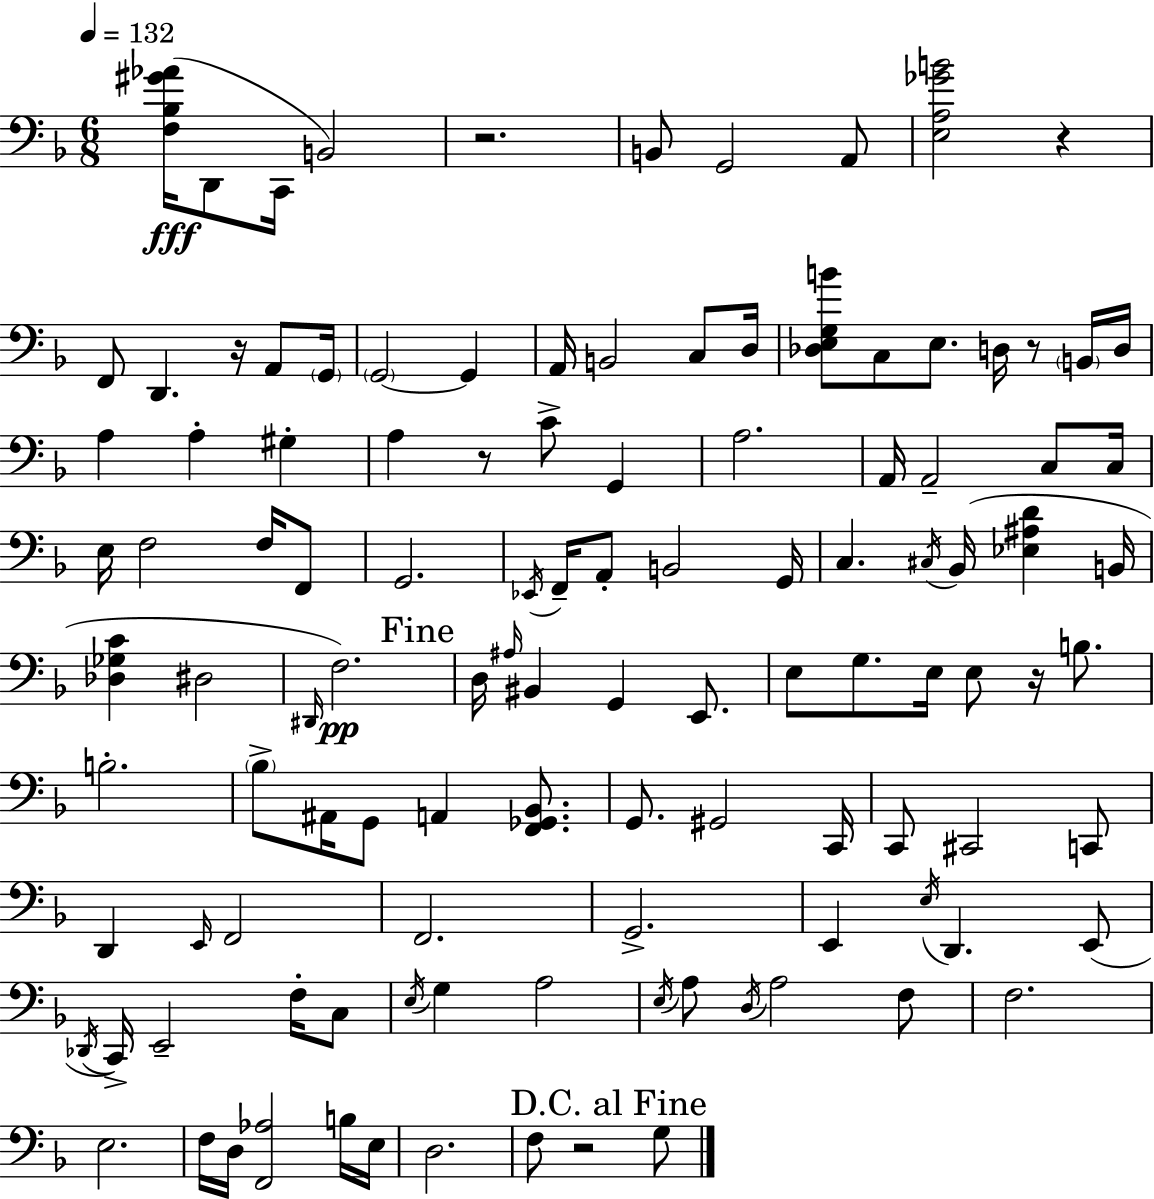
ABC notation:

X:1
T:
M:6/8
L:1/8
Q:1/4=132
K:Dm clef=bass
(!fff![F,B,^G_A]/2 D,, C,,/2 =B,,4) | z6 | =B,, G,,4 A,, | [E,A,_G=B]4 z2 |
F,, D,,3 z/2 A,, G,,/2 | G,,4- G,,2 | A,,/2 =B,,4 C, D,/2 | [_D,E,G,=B] C, E,3/2 =D,/2 z =B,,/2 =D,/2 |
A,2 .A,2 .^G,2 | A,2 z !accent!C G,,2 | A,6 | A,,/2 !tenuto!A,,4 C, C,/2 |
E,/2 F,4 F,/2 F,, | G,,6 | {/_E,,/2} !tenuto!F,,/2 .A,, =B,,4 G,,/2 | C,3 {/^C,/2} (B,,/2 [_E,^A,D]2 =B,,/2 |
[_D,_G,C]2 ^D,4 | {^D,,/2} !pp!F,6) "^Fine"| D,/2 {^A,/2} ^B,,2 G,,2 E,,3/2 | E, G,3/2 E,/2 E, z/2 =B,3/2 |
.=B,6 | !accent!B, ^A,,/2 G,, =A,,2 [F,,_G,,B,,]3/2 | G,,3/2 ^G,,4 C,,/2 | C,, ^C,,4 =C,, |
D,,2 {E,,/2} F,,4 | F,,6 | !accent!G,,6 | E,,2 {/E,/2} D,,3 (E,, |
{/_D,,/2} !accent!C,,/2) !tenuto!E,,4 .F,/2 C, | {/E,/2} G,2 A,4 | {/E,/2} A, {/D,/2} A,4 F, | F,6 |
E,6 | F,/2 D,/2 [F,,_A,]4 =B,/2 E,/2 | D,6 | F, z4 G, "^D.C. al Fine"|]